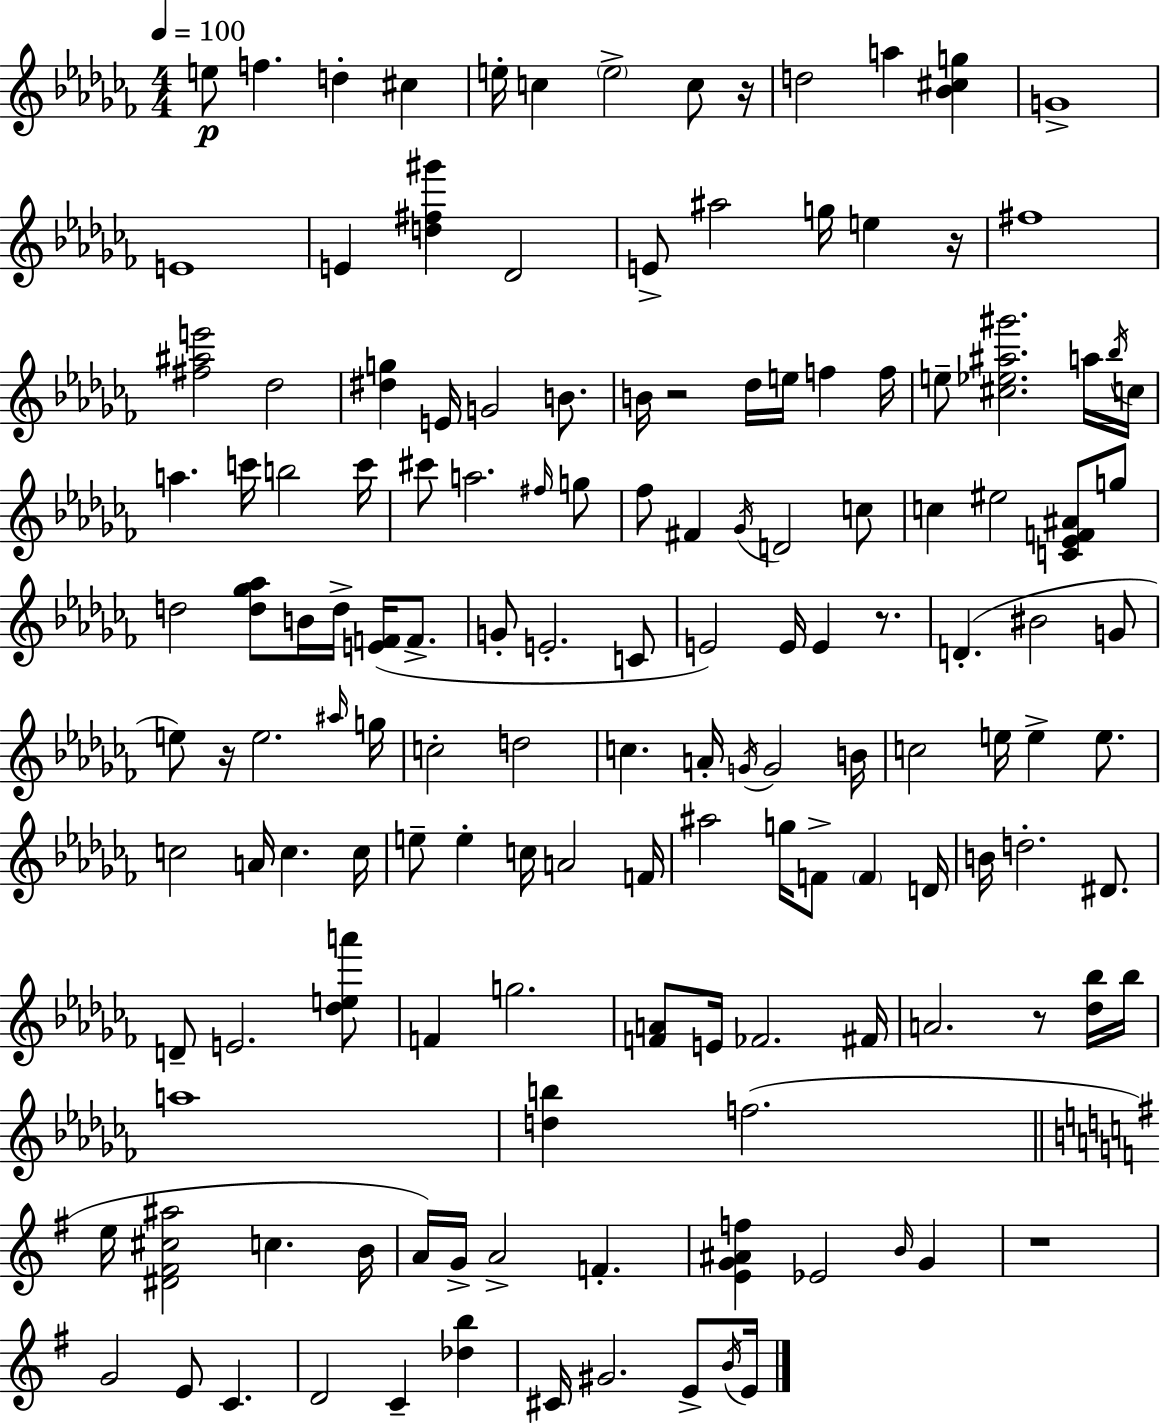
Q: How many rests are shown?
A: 7